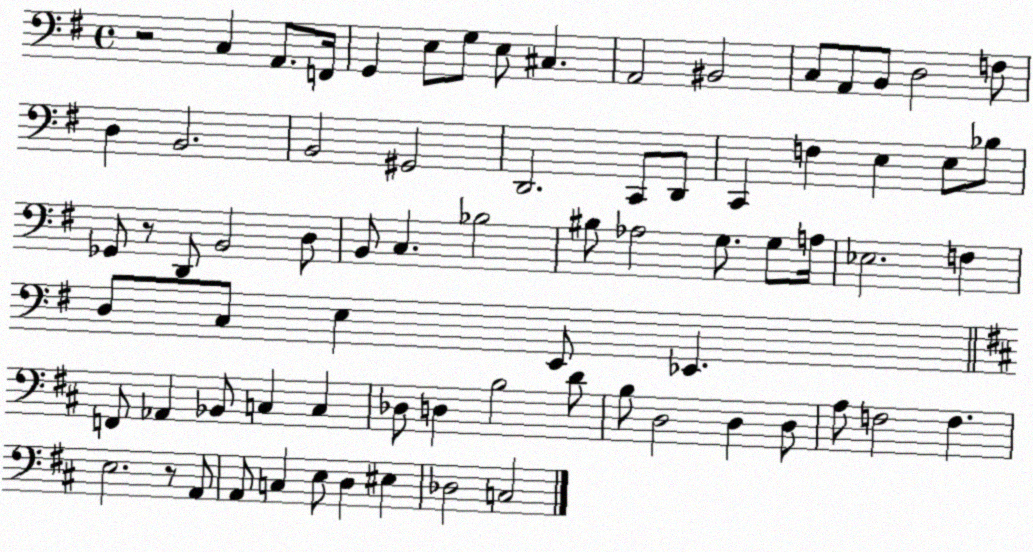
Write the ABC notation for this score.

X:1
T:
M:C
L:1/8
K:G clef=bass
z4 C,2 A,,3/2 =F,,/2 | G,,2 E, G, E, ^C,3 | A,,4 ^B,,4 | C, A,, B,, D,4 =F, |
D,2 B,,6 | B,,4 ^G,,4 | D,,6 C,, D,, | C,,2 =F,2 E,2 E, _B, |
_G,, z D,, B,,4 D, | B,, C,3 _B,4 | ^B, _A,4 G,3/2 G, =A,/2 | _E,6 =F,2 |
D, C, E,2 E,, _E,,3 ||
K:D clef=bass
=F,, _A,,2 _B,, =C,2 =C,2 | _D, =D,2 B,4 =D | B, D,4 D,2 D, | A, =F,4 =F,3 |
E,6 z A,, | A,, =C,2 E, D,2 ^E,2 | _D,4 =C,4 |]